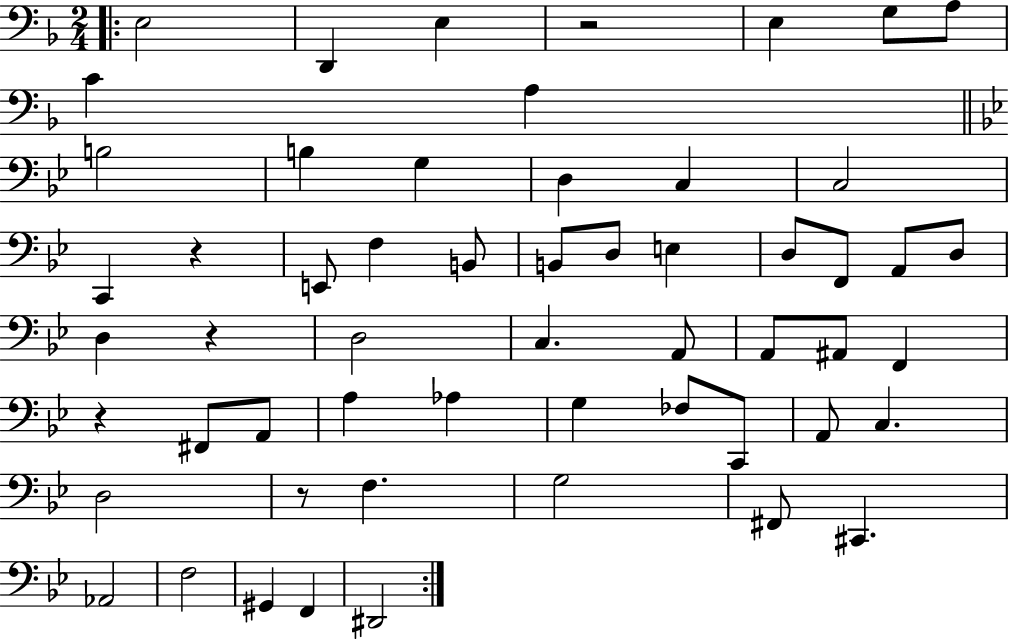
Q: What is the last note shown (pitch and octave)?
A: D#2